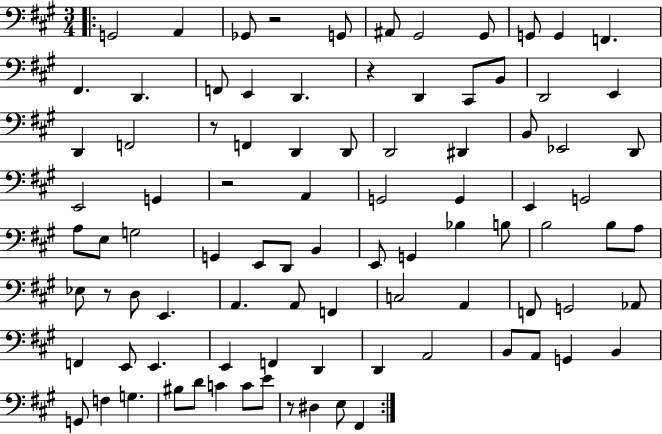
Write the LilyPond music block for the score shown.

{
  \clef bass
  \numericTimeSignature
  \time 3/4
  \key a \major
  \repeat volta 2 { \bar ".|:" g,2 a,4 | ges,8 r2 g,8 | ais,8 gis,2 gis,8 | g,8 g,4 f,4. | \break fis,4. d,4. | f,8 e,4 d,4. | r4 d,4 cis,8 b,8 | d,2 e,4 | \break d,4 f,2 | r8 f,4 d,4 d,8 | d,2 dis,4 | b,8 ees,2 d,8 | \break e,2 g,4 | r2 a,4 | g,2 g,4 | e,4 g,2 | \break a8 e8 g2 | g,4 e,8 d,8 b,4 | e,8 g,4 bes4 b8 | b2 b8 a8 | \break ees8 r8 d8 e,4. | a,4. a,8 f,4 | c2 a,4 | f,8 g,2 aes,8 | \break f,4 e,8 e,4. | e,4 f,4 d,4 | d,4 a,2 | b,8 a,8 g,4 b,4 | \break g,8 f4 g4. | bis8 d'8 c'4 c'8 e'8 | r8 dis4 e8 fis,4 | }
}